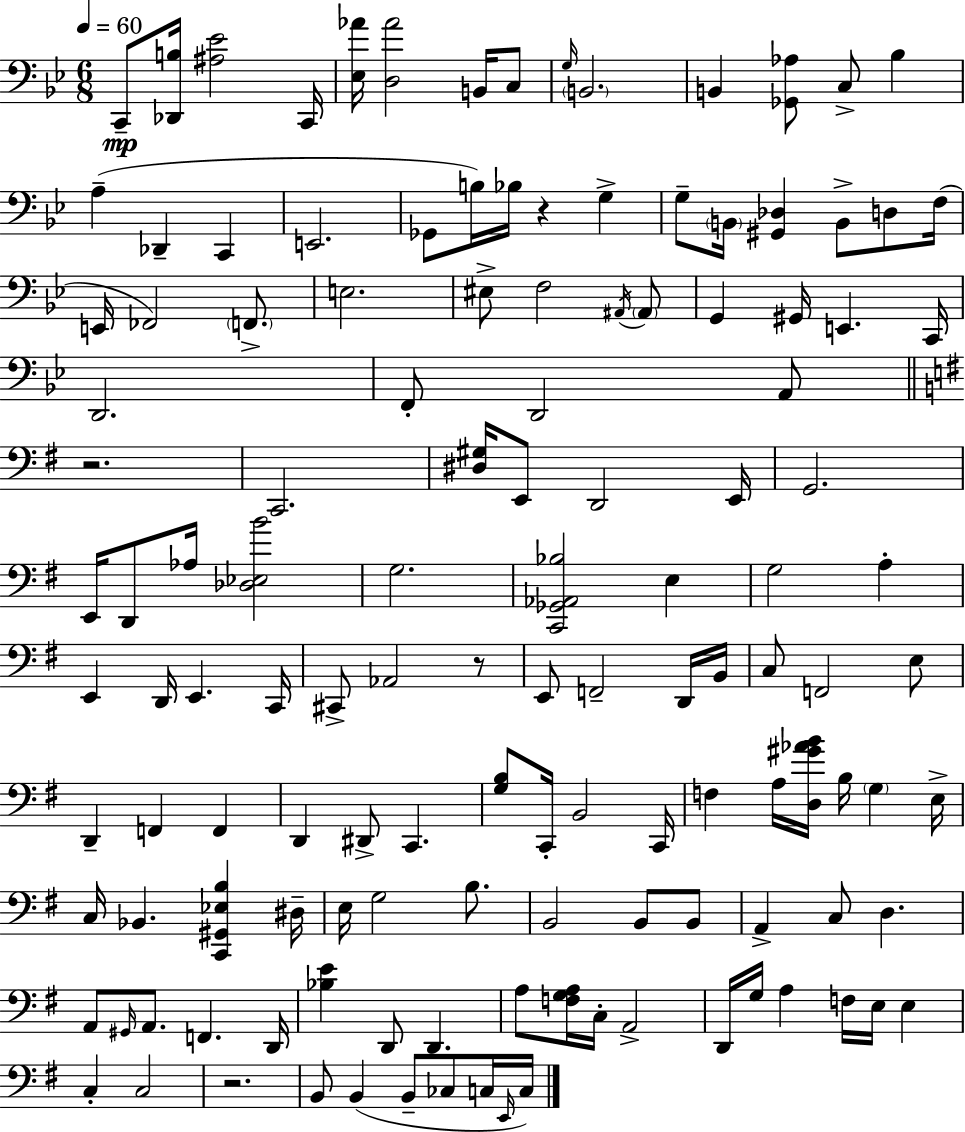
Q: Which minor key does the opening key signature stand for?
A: G minor